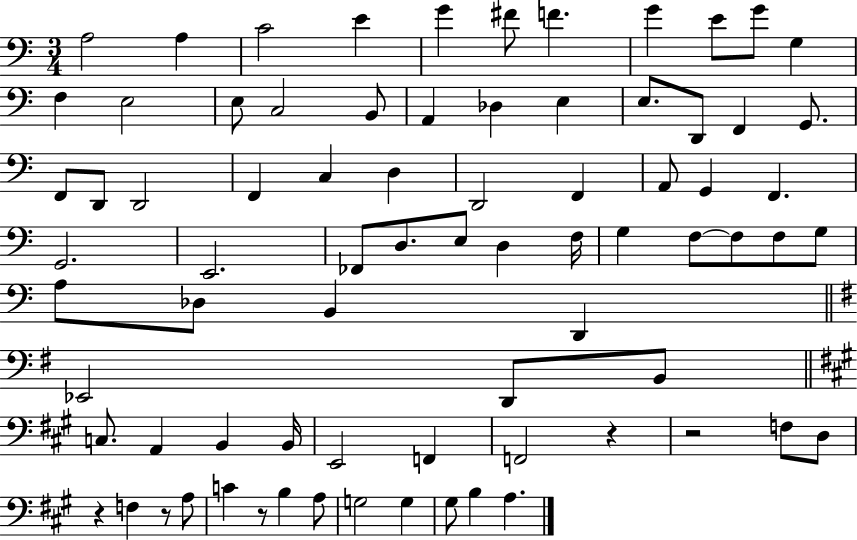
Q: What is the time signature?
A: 3/4